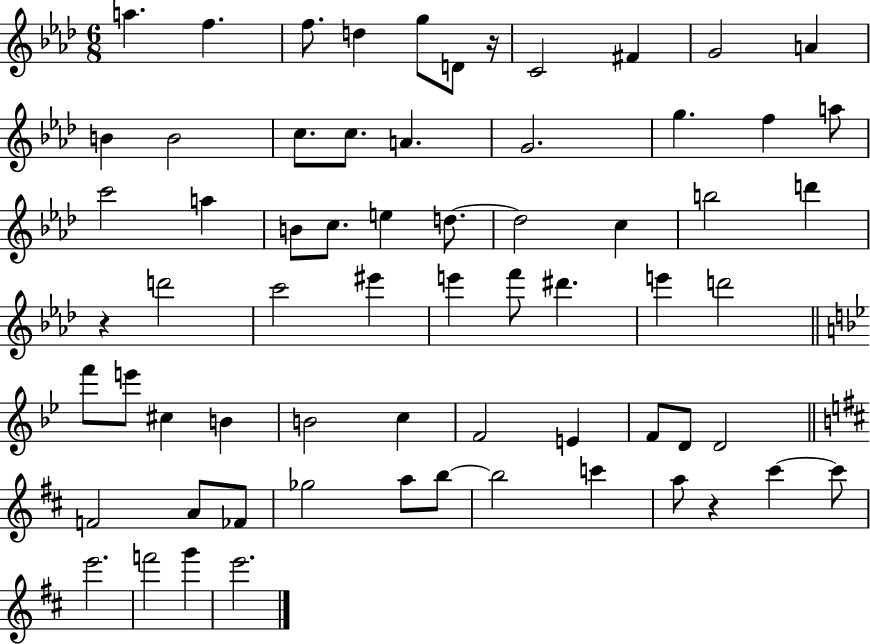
A5/q. F5/q. F5/e. D5/q G5/e D4/e R/s C4/h F#4/q G4/h A4/q B4/q B4/h C5/e. C5/e. A4/q. G4/h. G5/q. F5/q A5/e C6/h A5/q B4/e C5/e. E5/q D5/e. D5/h C5/q B5/h D6/q R/q D6/h C6/h E#6/q E6/q F6/e D#6/q. E6/q D6/h F6/e E6/e C#5/q B4/q B4/h C5/q F4/h E4/q F4/e D4/e D4/h F4/h A4/e Fb4/e Gb5/h A5/e B5/e B5/h C6/q A5/e R/q C#6/q C#6/e E6/h. F6/h G6/q E6/h.